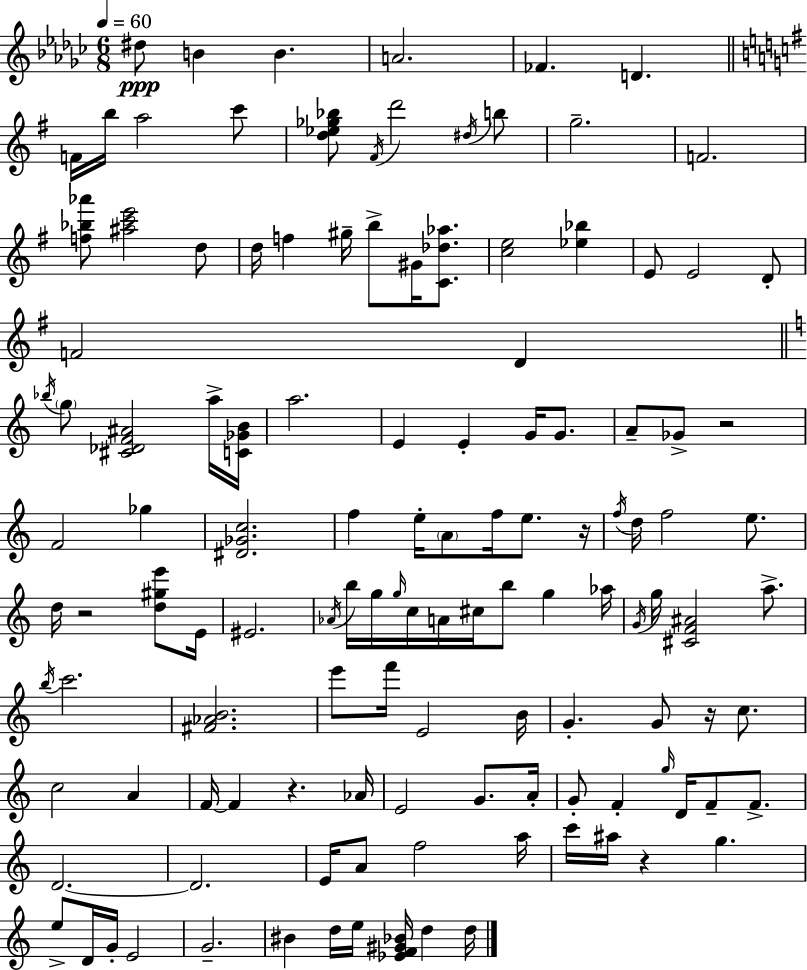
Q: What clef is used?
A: treble